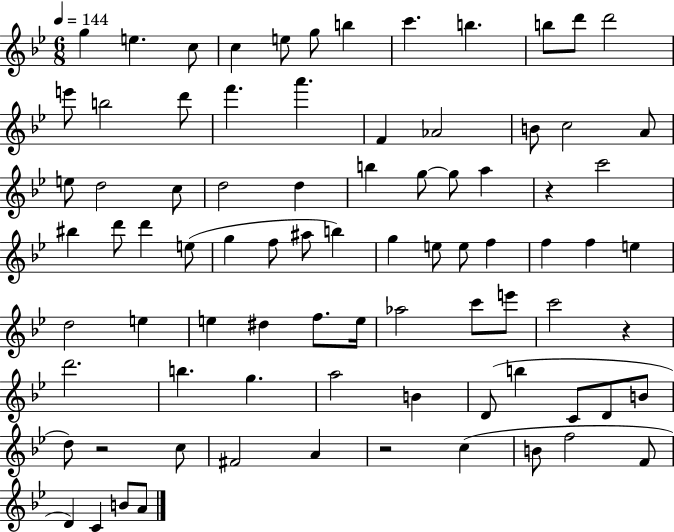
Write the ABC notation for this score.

X:1
T:
M:6/8
L:1/8
Q:1/4=144
K:Bb
g2 =e3 c | c2 =e g =b2 | c'3 =b3 | =b d' d'4 |
=e' =b4 d' | f'3 a'3 | F2 _A4 | =B c4 A |
=e d4 c | d4 d2 | =b2 g- g a2 | z2 c'4 |
^b2 d' d'2 (=e | g2 f ^a =b2) | g2 =e =e f2 | f2 f2 =e2 |
d4 =e2 | =e2 ^d2 f3/2 =e/2 | _a4 c' =e' | c'4 z2 |
d'6 | =b3 g3 | a4 =B2 | (D =b2 C D =B |
d) z4 c | ^F4 A2 | z4 (c2 | =B f4 F |
D2) C2 =B A |]